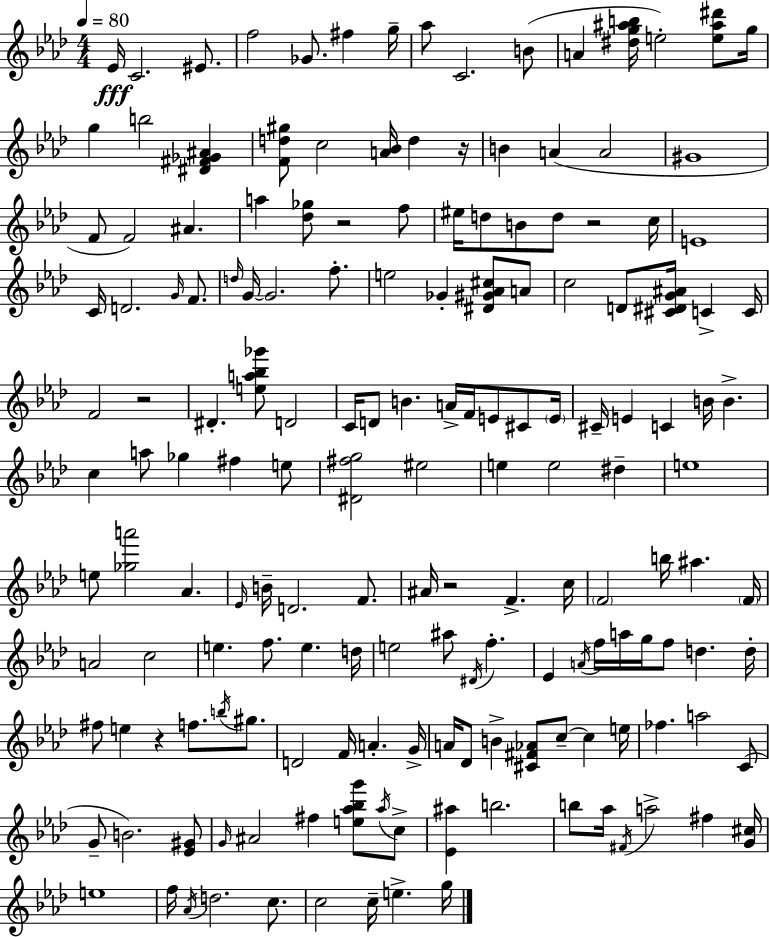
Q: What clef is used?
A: treble